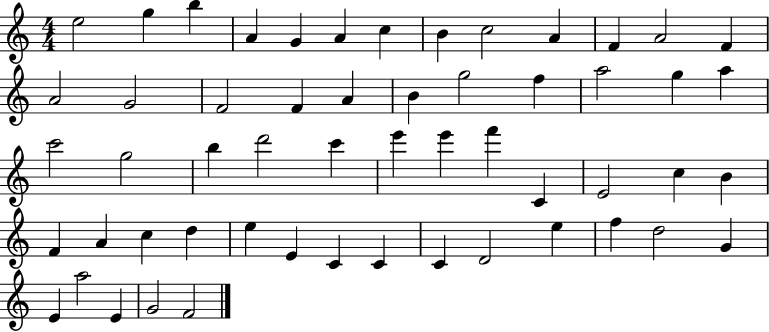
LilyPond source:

{
  \clef treble
  \numericTimeSignature
  \time 4/4
  \key c \major
  e''2 g''4 b''4 | a'4 g'4 a'4 c''4 | b'4 c''2 a'4 | f'4 a'2 f'4 | \break a'2 g'2 | f'2 f'4 a'4 | b'4 g''2 f''4 | a''2 g''4 a''4 | \break c'''2 g''2 | b''4 d'''2 c'''4 | e'''4 e'''4 f'''4 c'4 | e'2 c''4 b'4 | \break f'4 a'4 c''4 d''4 | e''4 e'4 c'4 c'4 | c'4 d'2 e''4 | f''4 d''2 g'4 | \break e'4 a''2 e'4 | g'2 f'2 | \bar "|."
}